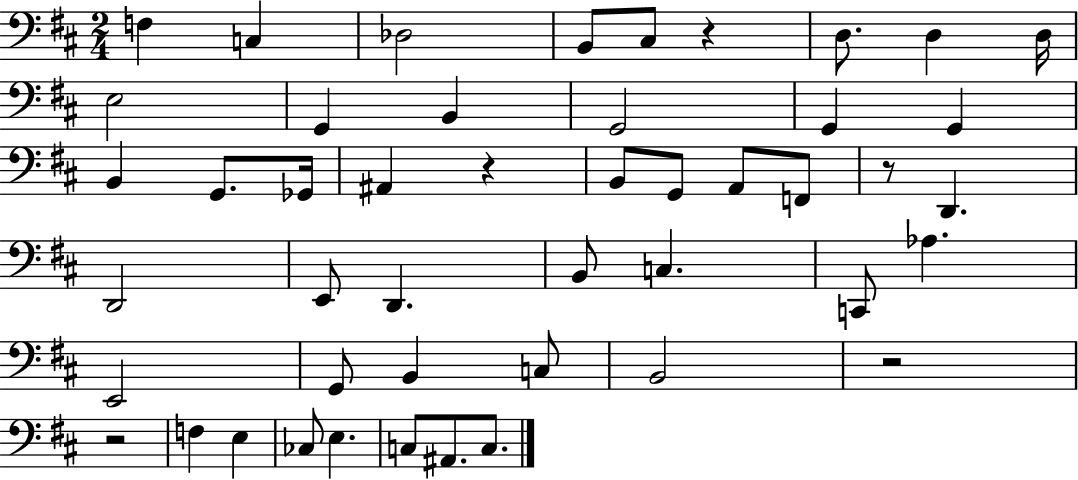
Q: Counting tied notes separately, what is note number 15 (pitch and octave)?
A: B2